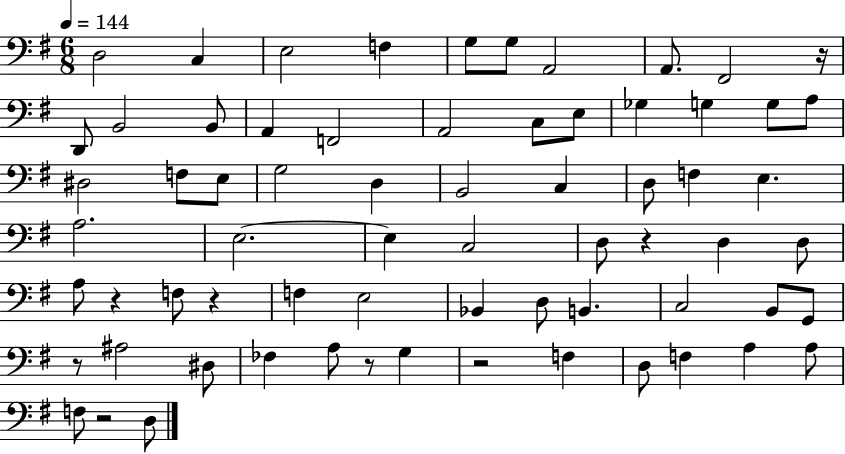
D3/h C3/q E3/h F3/q G3/e G3/e A2/h A2/e. F#2/h R/s D2/e B2/h B2/e A2/q F2/h A2/h C3/e E3/e Gb3/q G3/q G3/e A3/e D#3/h F3/e E3/e G3/h D3/q B2/h C3/q D3/e F3/q E3/q. A3/h. E3/h. E3/q C3/h D3/e R/q D3/q D3/e A3/e R/q F3/e R/q F3/q E3/h Bb2/q D3/e B2/q. C3/h B2/e G2/e R/e A#3/h D#3/e Fb3/q A3/e R/e G3/q R/h F3/q D3/e F3/q A3/q A3/e F3/e R/h D3/e